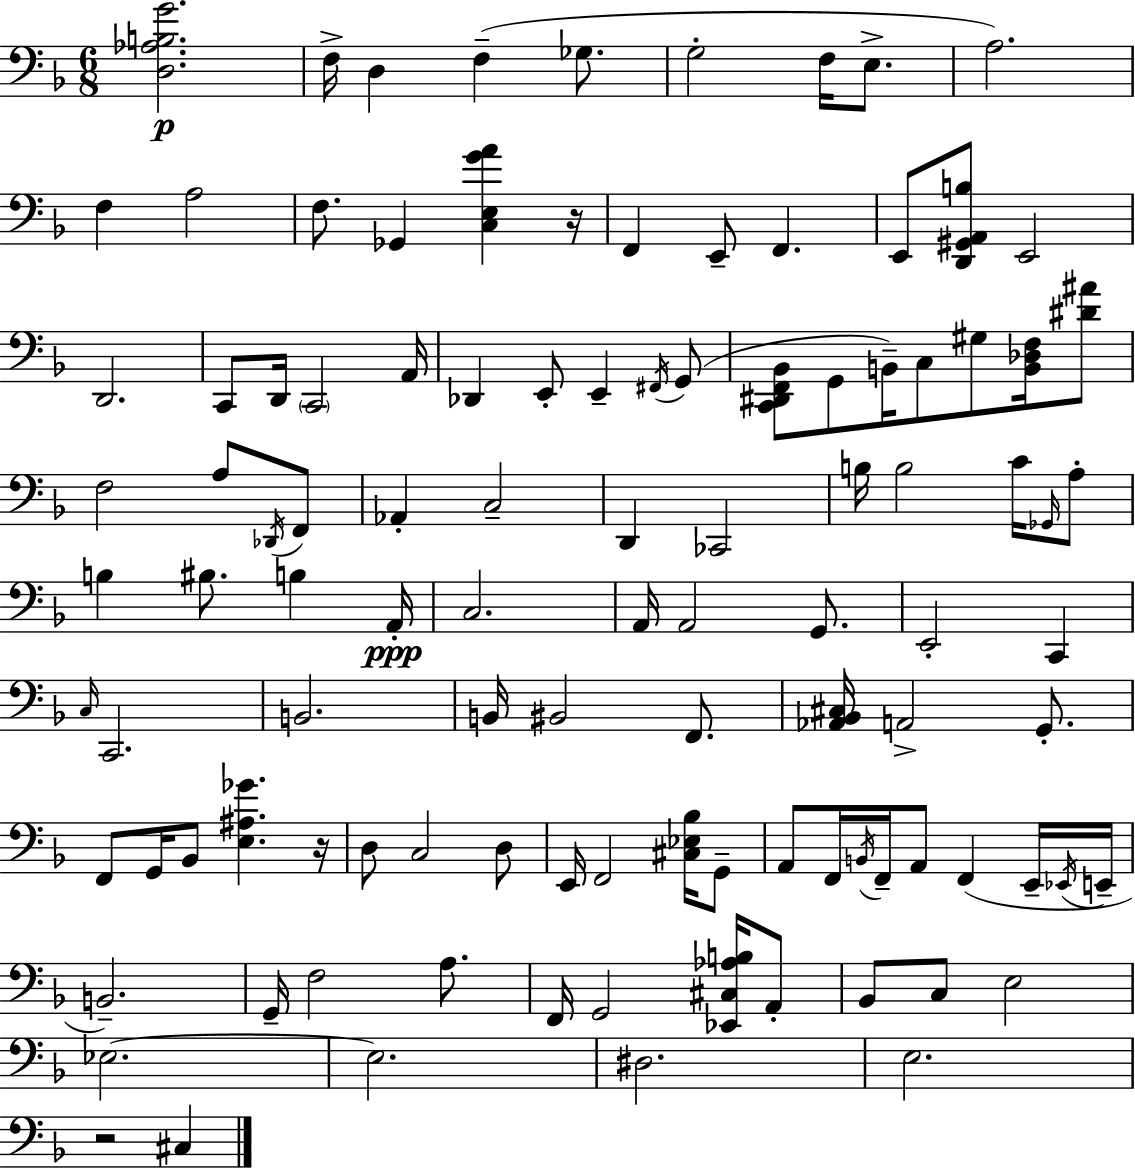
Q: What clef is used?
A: bass